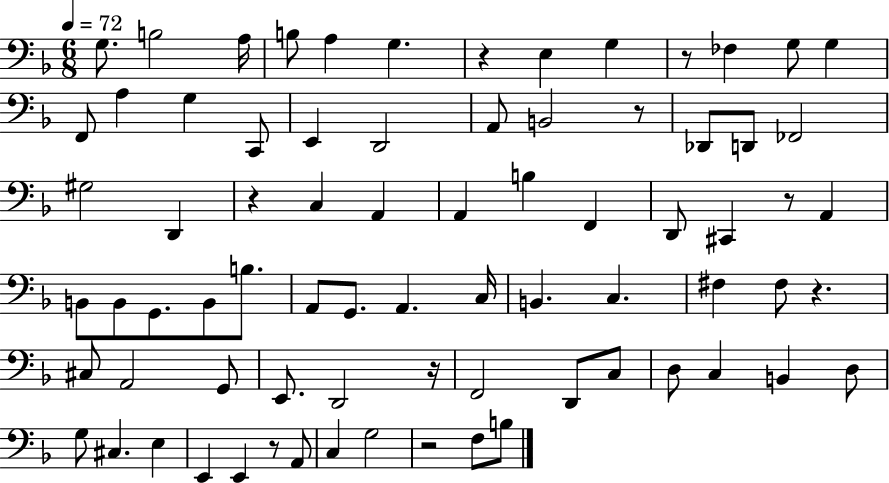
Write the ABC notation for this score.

X:1
T:
M:6/8
L:1/8
Q:1/4=72
K:F clef=bass
G,3/2 =B,4 A,/2 | =B, A,2 G,3 | z2 E,2 G,2 | z _F,2 G, G,2 |
F,, A,2 G,2 C,, | E,,2 D,,4 | A,, =B,,4 z | _D,, =D,, _F,,4 |
^G,4 D,,2 | z2 C,2 A,,2 | A,,2 =B,2 F,,2 | D,, ^C,,2 z A,,2 |
=B,, =B,, G,,3/2 =B,, =B,3/2 | A,, G,,3/2 A,,3 C,/2 | =B,,3 C,3 | ^F,2 ^F, z3 |
^C, A,,4 G,, | E,,3/2 D,,4 z/2 | F,,4 D,, C, | D, C,2 =B,,2 D, |
G, ^C,3 E,2 | E,,2 E,,2 z A,, | C,2 G,4 | z4 F, =B, |]